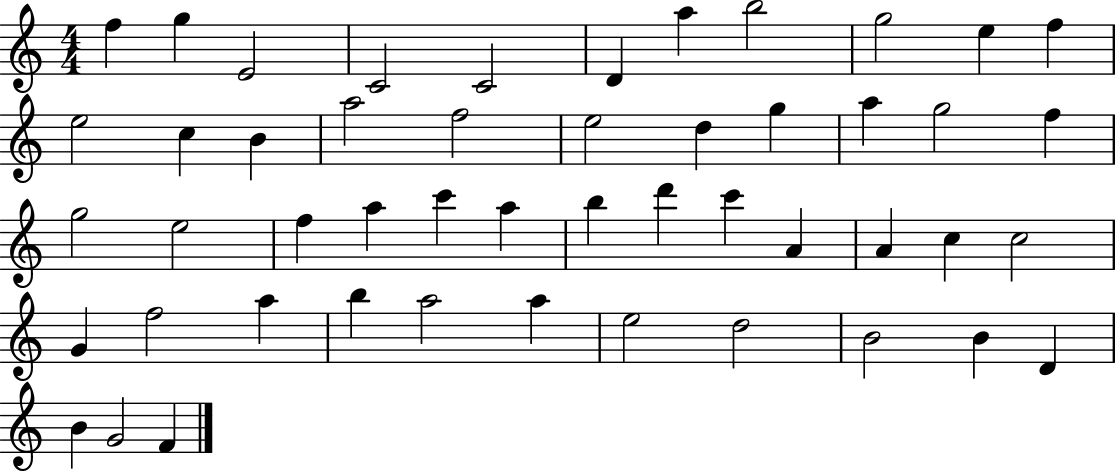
F5/q G5/q E4/h C4/h C4/h D4/q A5/q B5/h G5/h E5/q F5/q E5/h C5/q B4/q A5/h F5/h E5/h D5/q G5/q A5/q G5/h F5/q G5/h E5/h F5/q A5/q C6/q A5/q B5/q D6/q C6/q A4/q A4/q C5/q C5/h G4/q F5/h A5/q B5/q A5/h A5/q E5/h D5/h B4/h B4/q D4/q B4/q G4/h F4/q